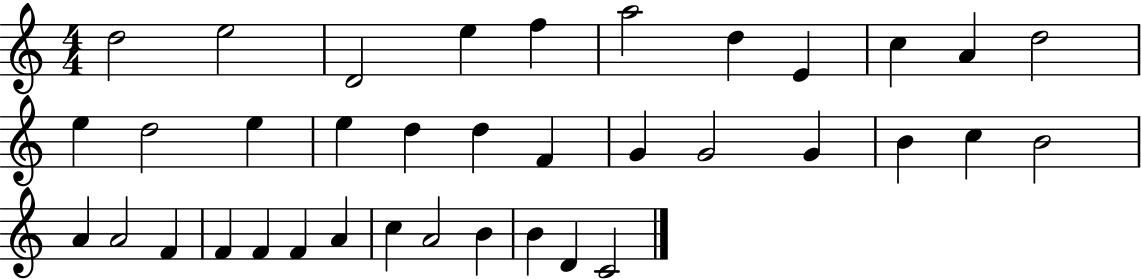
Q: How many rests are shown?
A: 0